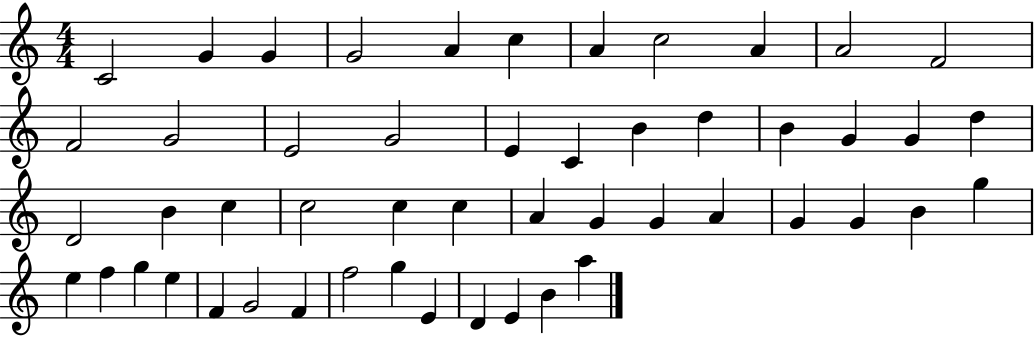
{
  \clef treble
  \numericTimeSignature
  \time 4/4
  \key c \major
  c'2 g'4 g'4 | g'2 a'4 c''4 | a'4 c''2 a'4 | a'2 f'2 | \break f'2 g'2 | e'2 g'2 | e'4 c'4 b'4 d''4 | b'4 g'4 g'4 d''4 | \break d'2 b'4 c''4 | c''2 c''4 c''4 | a'4 g'4 g'4 a'4 | g'4 g'4 b'4 g''4 | \break e''4 f''4 g''4 e''4 | f'4 g'2 f'4 | f''2 g''4 e'4 | d'4 e'4 b'4 a''4 | \break \bar "|."
}